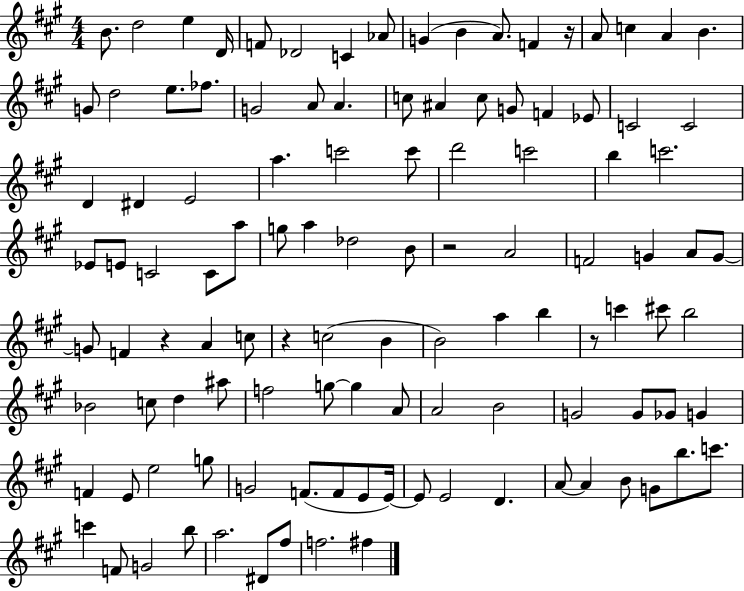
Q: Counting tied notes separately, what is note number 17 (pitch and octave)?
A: G4